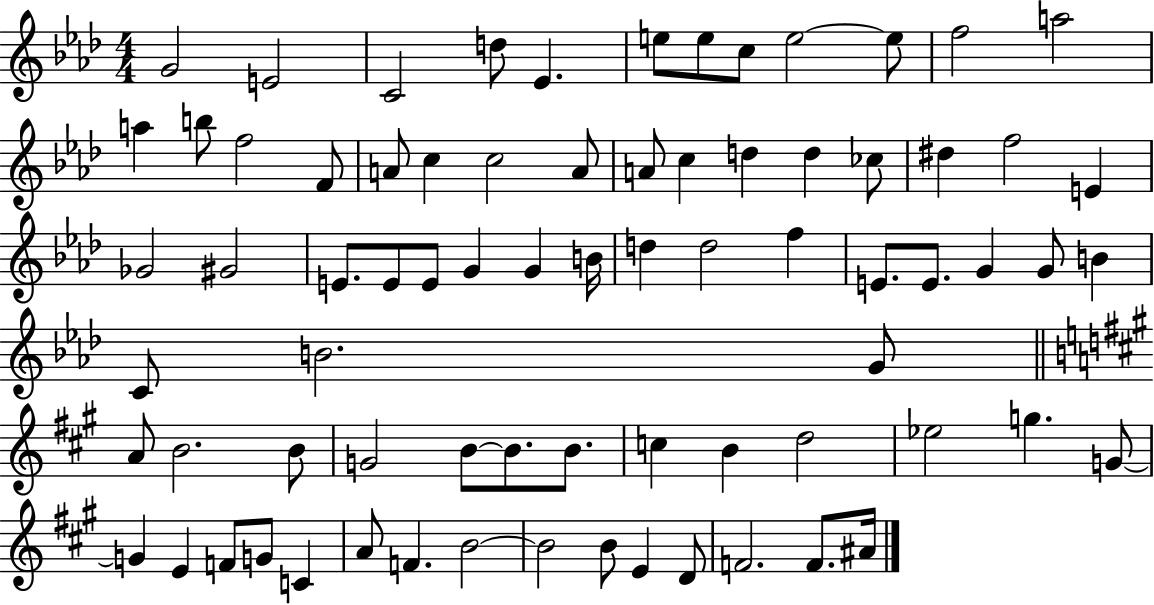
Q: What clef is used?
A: treble